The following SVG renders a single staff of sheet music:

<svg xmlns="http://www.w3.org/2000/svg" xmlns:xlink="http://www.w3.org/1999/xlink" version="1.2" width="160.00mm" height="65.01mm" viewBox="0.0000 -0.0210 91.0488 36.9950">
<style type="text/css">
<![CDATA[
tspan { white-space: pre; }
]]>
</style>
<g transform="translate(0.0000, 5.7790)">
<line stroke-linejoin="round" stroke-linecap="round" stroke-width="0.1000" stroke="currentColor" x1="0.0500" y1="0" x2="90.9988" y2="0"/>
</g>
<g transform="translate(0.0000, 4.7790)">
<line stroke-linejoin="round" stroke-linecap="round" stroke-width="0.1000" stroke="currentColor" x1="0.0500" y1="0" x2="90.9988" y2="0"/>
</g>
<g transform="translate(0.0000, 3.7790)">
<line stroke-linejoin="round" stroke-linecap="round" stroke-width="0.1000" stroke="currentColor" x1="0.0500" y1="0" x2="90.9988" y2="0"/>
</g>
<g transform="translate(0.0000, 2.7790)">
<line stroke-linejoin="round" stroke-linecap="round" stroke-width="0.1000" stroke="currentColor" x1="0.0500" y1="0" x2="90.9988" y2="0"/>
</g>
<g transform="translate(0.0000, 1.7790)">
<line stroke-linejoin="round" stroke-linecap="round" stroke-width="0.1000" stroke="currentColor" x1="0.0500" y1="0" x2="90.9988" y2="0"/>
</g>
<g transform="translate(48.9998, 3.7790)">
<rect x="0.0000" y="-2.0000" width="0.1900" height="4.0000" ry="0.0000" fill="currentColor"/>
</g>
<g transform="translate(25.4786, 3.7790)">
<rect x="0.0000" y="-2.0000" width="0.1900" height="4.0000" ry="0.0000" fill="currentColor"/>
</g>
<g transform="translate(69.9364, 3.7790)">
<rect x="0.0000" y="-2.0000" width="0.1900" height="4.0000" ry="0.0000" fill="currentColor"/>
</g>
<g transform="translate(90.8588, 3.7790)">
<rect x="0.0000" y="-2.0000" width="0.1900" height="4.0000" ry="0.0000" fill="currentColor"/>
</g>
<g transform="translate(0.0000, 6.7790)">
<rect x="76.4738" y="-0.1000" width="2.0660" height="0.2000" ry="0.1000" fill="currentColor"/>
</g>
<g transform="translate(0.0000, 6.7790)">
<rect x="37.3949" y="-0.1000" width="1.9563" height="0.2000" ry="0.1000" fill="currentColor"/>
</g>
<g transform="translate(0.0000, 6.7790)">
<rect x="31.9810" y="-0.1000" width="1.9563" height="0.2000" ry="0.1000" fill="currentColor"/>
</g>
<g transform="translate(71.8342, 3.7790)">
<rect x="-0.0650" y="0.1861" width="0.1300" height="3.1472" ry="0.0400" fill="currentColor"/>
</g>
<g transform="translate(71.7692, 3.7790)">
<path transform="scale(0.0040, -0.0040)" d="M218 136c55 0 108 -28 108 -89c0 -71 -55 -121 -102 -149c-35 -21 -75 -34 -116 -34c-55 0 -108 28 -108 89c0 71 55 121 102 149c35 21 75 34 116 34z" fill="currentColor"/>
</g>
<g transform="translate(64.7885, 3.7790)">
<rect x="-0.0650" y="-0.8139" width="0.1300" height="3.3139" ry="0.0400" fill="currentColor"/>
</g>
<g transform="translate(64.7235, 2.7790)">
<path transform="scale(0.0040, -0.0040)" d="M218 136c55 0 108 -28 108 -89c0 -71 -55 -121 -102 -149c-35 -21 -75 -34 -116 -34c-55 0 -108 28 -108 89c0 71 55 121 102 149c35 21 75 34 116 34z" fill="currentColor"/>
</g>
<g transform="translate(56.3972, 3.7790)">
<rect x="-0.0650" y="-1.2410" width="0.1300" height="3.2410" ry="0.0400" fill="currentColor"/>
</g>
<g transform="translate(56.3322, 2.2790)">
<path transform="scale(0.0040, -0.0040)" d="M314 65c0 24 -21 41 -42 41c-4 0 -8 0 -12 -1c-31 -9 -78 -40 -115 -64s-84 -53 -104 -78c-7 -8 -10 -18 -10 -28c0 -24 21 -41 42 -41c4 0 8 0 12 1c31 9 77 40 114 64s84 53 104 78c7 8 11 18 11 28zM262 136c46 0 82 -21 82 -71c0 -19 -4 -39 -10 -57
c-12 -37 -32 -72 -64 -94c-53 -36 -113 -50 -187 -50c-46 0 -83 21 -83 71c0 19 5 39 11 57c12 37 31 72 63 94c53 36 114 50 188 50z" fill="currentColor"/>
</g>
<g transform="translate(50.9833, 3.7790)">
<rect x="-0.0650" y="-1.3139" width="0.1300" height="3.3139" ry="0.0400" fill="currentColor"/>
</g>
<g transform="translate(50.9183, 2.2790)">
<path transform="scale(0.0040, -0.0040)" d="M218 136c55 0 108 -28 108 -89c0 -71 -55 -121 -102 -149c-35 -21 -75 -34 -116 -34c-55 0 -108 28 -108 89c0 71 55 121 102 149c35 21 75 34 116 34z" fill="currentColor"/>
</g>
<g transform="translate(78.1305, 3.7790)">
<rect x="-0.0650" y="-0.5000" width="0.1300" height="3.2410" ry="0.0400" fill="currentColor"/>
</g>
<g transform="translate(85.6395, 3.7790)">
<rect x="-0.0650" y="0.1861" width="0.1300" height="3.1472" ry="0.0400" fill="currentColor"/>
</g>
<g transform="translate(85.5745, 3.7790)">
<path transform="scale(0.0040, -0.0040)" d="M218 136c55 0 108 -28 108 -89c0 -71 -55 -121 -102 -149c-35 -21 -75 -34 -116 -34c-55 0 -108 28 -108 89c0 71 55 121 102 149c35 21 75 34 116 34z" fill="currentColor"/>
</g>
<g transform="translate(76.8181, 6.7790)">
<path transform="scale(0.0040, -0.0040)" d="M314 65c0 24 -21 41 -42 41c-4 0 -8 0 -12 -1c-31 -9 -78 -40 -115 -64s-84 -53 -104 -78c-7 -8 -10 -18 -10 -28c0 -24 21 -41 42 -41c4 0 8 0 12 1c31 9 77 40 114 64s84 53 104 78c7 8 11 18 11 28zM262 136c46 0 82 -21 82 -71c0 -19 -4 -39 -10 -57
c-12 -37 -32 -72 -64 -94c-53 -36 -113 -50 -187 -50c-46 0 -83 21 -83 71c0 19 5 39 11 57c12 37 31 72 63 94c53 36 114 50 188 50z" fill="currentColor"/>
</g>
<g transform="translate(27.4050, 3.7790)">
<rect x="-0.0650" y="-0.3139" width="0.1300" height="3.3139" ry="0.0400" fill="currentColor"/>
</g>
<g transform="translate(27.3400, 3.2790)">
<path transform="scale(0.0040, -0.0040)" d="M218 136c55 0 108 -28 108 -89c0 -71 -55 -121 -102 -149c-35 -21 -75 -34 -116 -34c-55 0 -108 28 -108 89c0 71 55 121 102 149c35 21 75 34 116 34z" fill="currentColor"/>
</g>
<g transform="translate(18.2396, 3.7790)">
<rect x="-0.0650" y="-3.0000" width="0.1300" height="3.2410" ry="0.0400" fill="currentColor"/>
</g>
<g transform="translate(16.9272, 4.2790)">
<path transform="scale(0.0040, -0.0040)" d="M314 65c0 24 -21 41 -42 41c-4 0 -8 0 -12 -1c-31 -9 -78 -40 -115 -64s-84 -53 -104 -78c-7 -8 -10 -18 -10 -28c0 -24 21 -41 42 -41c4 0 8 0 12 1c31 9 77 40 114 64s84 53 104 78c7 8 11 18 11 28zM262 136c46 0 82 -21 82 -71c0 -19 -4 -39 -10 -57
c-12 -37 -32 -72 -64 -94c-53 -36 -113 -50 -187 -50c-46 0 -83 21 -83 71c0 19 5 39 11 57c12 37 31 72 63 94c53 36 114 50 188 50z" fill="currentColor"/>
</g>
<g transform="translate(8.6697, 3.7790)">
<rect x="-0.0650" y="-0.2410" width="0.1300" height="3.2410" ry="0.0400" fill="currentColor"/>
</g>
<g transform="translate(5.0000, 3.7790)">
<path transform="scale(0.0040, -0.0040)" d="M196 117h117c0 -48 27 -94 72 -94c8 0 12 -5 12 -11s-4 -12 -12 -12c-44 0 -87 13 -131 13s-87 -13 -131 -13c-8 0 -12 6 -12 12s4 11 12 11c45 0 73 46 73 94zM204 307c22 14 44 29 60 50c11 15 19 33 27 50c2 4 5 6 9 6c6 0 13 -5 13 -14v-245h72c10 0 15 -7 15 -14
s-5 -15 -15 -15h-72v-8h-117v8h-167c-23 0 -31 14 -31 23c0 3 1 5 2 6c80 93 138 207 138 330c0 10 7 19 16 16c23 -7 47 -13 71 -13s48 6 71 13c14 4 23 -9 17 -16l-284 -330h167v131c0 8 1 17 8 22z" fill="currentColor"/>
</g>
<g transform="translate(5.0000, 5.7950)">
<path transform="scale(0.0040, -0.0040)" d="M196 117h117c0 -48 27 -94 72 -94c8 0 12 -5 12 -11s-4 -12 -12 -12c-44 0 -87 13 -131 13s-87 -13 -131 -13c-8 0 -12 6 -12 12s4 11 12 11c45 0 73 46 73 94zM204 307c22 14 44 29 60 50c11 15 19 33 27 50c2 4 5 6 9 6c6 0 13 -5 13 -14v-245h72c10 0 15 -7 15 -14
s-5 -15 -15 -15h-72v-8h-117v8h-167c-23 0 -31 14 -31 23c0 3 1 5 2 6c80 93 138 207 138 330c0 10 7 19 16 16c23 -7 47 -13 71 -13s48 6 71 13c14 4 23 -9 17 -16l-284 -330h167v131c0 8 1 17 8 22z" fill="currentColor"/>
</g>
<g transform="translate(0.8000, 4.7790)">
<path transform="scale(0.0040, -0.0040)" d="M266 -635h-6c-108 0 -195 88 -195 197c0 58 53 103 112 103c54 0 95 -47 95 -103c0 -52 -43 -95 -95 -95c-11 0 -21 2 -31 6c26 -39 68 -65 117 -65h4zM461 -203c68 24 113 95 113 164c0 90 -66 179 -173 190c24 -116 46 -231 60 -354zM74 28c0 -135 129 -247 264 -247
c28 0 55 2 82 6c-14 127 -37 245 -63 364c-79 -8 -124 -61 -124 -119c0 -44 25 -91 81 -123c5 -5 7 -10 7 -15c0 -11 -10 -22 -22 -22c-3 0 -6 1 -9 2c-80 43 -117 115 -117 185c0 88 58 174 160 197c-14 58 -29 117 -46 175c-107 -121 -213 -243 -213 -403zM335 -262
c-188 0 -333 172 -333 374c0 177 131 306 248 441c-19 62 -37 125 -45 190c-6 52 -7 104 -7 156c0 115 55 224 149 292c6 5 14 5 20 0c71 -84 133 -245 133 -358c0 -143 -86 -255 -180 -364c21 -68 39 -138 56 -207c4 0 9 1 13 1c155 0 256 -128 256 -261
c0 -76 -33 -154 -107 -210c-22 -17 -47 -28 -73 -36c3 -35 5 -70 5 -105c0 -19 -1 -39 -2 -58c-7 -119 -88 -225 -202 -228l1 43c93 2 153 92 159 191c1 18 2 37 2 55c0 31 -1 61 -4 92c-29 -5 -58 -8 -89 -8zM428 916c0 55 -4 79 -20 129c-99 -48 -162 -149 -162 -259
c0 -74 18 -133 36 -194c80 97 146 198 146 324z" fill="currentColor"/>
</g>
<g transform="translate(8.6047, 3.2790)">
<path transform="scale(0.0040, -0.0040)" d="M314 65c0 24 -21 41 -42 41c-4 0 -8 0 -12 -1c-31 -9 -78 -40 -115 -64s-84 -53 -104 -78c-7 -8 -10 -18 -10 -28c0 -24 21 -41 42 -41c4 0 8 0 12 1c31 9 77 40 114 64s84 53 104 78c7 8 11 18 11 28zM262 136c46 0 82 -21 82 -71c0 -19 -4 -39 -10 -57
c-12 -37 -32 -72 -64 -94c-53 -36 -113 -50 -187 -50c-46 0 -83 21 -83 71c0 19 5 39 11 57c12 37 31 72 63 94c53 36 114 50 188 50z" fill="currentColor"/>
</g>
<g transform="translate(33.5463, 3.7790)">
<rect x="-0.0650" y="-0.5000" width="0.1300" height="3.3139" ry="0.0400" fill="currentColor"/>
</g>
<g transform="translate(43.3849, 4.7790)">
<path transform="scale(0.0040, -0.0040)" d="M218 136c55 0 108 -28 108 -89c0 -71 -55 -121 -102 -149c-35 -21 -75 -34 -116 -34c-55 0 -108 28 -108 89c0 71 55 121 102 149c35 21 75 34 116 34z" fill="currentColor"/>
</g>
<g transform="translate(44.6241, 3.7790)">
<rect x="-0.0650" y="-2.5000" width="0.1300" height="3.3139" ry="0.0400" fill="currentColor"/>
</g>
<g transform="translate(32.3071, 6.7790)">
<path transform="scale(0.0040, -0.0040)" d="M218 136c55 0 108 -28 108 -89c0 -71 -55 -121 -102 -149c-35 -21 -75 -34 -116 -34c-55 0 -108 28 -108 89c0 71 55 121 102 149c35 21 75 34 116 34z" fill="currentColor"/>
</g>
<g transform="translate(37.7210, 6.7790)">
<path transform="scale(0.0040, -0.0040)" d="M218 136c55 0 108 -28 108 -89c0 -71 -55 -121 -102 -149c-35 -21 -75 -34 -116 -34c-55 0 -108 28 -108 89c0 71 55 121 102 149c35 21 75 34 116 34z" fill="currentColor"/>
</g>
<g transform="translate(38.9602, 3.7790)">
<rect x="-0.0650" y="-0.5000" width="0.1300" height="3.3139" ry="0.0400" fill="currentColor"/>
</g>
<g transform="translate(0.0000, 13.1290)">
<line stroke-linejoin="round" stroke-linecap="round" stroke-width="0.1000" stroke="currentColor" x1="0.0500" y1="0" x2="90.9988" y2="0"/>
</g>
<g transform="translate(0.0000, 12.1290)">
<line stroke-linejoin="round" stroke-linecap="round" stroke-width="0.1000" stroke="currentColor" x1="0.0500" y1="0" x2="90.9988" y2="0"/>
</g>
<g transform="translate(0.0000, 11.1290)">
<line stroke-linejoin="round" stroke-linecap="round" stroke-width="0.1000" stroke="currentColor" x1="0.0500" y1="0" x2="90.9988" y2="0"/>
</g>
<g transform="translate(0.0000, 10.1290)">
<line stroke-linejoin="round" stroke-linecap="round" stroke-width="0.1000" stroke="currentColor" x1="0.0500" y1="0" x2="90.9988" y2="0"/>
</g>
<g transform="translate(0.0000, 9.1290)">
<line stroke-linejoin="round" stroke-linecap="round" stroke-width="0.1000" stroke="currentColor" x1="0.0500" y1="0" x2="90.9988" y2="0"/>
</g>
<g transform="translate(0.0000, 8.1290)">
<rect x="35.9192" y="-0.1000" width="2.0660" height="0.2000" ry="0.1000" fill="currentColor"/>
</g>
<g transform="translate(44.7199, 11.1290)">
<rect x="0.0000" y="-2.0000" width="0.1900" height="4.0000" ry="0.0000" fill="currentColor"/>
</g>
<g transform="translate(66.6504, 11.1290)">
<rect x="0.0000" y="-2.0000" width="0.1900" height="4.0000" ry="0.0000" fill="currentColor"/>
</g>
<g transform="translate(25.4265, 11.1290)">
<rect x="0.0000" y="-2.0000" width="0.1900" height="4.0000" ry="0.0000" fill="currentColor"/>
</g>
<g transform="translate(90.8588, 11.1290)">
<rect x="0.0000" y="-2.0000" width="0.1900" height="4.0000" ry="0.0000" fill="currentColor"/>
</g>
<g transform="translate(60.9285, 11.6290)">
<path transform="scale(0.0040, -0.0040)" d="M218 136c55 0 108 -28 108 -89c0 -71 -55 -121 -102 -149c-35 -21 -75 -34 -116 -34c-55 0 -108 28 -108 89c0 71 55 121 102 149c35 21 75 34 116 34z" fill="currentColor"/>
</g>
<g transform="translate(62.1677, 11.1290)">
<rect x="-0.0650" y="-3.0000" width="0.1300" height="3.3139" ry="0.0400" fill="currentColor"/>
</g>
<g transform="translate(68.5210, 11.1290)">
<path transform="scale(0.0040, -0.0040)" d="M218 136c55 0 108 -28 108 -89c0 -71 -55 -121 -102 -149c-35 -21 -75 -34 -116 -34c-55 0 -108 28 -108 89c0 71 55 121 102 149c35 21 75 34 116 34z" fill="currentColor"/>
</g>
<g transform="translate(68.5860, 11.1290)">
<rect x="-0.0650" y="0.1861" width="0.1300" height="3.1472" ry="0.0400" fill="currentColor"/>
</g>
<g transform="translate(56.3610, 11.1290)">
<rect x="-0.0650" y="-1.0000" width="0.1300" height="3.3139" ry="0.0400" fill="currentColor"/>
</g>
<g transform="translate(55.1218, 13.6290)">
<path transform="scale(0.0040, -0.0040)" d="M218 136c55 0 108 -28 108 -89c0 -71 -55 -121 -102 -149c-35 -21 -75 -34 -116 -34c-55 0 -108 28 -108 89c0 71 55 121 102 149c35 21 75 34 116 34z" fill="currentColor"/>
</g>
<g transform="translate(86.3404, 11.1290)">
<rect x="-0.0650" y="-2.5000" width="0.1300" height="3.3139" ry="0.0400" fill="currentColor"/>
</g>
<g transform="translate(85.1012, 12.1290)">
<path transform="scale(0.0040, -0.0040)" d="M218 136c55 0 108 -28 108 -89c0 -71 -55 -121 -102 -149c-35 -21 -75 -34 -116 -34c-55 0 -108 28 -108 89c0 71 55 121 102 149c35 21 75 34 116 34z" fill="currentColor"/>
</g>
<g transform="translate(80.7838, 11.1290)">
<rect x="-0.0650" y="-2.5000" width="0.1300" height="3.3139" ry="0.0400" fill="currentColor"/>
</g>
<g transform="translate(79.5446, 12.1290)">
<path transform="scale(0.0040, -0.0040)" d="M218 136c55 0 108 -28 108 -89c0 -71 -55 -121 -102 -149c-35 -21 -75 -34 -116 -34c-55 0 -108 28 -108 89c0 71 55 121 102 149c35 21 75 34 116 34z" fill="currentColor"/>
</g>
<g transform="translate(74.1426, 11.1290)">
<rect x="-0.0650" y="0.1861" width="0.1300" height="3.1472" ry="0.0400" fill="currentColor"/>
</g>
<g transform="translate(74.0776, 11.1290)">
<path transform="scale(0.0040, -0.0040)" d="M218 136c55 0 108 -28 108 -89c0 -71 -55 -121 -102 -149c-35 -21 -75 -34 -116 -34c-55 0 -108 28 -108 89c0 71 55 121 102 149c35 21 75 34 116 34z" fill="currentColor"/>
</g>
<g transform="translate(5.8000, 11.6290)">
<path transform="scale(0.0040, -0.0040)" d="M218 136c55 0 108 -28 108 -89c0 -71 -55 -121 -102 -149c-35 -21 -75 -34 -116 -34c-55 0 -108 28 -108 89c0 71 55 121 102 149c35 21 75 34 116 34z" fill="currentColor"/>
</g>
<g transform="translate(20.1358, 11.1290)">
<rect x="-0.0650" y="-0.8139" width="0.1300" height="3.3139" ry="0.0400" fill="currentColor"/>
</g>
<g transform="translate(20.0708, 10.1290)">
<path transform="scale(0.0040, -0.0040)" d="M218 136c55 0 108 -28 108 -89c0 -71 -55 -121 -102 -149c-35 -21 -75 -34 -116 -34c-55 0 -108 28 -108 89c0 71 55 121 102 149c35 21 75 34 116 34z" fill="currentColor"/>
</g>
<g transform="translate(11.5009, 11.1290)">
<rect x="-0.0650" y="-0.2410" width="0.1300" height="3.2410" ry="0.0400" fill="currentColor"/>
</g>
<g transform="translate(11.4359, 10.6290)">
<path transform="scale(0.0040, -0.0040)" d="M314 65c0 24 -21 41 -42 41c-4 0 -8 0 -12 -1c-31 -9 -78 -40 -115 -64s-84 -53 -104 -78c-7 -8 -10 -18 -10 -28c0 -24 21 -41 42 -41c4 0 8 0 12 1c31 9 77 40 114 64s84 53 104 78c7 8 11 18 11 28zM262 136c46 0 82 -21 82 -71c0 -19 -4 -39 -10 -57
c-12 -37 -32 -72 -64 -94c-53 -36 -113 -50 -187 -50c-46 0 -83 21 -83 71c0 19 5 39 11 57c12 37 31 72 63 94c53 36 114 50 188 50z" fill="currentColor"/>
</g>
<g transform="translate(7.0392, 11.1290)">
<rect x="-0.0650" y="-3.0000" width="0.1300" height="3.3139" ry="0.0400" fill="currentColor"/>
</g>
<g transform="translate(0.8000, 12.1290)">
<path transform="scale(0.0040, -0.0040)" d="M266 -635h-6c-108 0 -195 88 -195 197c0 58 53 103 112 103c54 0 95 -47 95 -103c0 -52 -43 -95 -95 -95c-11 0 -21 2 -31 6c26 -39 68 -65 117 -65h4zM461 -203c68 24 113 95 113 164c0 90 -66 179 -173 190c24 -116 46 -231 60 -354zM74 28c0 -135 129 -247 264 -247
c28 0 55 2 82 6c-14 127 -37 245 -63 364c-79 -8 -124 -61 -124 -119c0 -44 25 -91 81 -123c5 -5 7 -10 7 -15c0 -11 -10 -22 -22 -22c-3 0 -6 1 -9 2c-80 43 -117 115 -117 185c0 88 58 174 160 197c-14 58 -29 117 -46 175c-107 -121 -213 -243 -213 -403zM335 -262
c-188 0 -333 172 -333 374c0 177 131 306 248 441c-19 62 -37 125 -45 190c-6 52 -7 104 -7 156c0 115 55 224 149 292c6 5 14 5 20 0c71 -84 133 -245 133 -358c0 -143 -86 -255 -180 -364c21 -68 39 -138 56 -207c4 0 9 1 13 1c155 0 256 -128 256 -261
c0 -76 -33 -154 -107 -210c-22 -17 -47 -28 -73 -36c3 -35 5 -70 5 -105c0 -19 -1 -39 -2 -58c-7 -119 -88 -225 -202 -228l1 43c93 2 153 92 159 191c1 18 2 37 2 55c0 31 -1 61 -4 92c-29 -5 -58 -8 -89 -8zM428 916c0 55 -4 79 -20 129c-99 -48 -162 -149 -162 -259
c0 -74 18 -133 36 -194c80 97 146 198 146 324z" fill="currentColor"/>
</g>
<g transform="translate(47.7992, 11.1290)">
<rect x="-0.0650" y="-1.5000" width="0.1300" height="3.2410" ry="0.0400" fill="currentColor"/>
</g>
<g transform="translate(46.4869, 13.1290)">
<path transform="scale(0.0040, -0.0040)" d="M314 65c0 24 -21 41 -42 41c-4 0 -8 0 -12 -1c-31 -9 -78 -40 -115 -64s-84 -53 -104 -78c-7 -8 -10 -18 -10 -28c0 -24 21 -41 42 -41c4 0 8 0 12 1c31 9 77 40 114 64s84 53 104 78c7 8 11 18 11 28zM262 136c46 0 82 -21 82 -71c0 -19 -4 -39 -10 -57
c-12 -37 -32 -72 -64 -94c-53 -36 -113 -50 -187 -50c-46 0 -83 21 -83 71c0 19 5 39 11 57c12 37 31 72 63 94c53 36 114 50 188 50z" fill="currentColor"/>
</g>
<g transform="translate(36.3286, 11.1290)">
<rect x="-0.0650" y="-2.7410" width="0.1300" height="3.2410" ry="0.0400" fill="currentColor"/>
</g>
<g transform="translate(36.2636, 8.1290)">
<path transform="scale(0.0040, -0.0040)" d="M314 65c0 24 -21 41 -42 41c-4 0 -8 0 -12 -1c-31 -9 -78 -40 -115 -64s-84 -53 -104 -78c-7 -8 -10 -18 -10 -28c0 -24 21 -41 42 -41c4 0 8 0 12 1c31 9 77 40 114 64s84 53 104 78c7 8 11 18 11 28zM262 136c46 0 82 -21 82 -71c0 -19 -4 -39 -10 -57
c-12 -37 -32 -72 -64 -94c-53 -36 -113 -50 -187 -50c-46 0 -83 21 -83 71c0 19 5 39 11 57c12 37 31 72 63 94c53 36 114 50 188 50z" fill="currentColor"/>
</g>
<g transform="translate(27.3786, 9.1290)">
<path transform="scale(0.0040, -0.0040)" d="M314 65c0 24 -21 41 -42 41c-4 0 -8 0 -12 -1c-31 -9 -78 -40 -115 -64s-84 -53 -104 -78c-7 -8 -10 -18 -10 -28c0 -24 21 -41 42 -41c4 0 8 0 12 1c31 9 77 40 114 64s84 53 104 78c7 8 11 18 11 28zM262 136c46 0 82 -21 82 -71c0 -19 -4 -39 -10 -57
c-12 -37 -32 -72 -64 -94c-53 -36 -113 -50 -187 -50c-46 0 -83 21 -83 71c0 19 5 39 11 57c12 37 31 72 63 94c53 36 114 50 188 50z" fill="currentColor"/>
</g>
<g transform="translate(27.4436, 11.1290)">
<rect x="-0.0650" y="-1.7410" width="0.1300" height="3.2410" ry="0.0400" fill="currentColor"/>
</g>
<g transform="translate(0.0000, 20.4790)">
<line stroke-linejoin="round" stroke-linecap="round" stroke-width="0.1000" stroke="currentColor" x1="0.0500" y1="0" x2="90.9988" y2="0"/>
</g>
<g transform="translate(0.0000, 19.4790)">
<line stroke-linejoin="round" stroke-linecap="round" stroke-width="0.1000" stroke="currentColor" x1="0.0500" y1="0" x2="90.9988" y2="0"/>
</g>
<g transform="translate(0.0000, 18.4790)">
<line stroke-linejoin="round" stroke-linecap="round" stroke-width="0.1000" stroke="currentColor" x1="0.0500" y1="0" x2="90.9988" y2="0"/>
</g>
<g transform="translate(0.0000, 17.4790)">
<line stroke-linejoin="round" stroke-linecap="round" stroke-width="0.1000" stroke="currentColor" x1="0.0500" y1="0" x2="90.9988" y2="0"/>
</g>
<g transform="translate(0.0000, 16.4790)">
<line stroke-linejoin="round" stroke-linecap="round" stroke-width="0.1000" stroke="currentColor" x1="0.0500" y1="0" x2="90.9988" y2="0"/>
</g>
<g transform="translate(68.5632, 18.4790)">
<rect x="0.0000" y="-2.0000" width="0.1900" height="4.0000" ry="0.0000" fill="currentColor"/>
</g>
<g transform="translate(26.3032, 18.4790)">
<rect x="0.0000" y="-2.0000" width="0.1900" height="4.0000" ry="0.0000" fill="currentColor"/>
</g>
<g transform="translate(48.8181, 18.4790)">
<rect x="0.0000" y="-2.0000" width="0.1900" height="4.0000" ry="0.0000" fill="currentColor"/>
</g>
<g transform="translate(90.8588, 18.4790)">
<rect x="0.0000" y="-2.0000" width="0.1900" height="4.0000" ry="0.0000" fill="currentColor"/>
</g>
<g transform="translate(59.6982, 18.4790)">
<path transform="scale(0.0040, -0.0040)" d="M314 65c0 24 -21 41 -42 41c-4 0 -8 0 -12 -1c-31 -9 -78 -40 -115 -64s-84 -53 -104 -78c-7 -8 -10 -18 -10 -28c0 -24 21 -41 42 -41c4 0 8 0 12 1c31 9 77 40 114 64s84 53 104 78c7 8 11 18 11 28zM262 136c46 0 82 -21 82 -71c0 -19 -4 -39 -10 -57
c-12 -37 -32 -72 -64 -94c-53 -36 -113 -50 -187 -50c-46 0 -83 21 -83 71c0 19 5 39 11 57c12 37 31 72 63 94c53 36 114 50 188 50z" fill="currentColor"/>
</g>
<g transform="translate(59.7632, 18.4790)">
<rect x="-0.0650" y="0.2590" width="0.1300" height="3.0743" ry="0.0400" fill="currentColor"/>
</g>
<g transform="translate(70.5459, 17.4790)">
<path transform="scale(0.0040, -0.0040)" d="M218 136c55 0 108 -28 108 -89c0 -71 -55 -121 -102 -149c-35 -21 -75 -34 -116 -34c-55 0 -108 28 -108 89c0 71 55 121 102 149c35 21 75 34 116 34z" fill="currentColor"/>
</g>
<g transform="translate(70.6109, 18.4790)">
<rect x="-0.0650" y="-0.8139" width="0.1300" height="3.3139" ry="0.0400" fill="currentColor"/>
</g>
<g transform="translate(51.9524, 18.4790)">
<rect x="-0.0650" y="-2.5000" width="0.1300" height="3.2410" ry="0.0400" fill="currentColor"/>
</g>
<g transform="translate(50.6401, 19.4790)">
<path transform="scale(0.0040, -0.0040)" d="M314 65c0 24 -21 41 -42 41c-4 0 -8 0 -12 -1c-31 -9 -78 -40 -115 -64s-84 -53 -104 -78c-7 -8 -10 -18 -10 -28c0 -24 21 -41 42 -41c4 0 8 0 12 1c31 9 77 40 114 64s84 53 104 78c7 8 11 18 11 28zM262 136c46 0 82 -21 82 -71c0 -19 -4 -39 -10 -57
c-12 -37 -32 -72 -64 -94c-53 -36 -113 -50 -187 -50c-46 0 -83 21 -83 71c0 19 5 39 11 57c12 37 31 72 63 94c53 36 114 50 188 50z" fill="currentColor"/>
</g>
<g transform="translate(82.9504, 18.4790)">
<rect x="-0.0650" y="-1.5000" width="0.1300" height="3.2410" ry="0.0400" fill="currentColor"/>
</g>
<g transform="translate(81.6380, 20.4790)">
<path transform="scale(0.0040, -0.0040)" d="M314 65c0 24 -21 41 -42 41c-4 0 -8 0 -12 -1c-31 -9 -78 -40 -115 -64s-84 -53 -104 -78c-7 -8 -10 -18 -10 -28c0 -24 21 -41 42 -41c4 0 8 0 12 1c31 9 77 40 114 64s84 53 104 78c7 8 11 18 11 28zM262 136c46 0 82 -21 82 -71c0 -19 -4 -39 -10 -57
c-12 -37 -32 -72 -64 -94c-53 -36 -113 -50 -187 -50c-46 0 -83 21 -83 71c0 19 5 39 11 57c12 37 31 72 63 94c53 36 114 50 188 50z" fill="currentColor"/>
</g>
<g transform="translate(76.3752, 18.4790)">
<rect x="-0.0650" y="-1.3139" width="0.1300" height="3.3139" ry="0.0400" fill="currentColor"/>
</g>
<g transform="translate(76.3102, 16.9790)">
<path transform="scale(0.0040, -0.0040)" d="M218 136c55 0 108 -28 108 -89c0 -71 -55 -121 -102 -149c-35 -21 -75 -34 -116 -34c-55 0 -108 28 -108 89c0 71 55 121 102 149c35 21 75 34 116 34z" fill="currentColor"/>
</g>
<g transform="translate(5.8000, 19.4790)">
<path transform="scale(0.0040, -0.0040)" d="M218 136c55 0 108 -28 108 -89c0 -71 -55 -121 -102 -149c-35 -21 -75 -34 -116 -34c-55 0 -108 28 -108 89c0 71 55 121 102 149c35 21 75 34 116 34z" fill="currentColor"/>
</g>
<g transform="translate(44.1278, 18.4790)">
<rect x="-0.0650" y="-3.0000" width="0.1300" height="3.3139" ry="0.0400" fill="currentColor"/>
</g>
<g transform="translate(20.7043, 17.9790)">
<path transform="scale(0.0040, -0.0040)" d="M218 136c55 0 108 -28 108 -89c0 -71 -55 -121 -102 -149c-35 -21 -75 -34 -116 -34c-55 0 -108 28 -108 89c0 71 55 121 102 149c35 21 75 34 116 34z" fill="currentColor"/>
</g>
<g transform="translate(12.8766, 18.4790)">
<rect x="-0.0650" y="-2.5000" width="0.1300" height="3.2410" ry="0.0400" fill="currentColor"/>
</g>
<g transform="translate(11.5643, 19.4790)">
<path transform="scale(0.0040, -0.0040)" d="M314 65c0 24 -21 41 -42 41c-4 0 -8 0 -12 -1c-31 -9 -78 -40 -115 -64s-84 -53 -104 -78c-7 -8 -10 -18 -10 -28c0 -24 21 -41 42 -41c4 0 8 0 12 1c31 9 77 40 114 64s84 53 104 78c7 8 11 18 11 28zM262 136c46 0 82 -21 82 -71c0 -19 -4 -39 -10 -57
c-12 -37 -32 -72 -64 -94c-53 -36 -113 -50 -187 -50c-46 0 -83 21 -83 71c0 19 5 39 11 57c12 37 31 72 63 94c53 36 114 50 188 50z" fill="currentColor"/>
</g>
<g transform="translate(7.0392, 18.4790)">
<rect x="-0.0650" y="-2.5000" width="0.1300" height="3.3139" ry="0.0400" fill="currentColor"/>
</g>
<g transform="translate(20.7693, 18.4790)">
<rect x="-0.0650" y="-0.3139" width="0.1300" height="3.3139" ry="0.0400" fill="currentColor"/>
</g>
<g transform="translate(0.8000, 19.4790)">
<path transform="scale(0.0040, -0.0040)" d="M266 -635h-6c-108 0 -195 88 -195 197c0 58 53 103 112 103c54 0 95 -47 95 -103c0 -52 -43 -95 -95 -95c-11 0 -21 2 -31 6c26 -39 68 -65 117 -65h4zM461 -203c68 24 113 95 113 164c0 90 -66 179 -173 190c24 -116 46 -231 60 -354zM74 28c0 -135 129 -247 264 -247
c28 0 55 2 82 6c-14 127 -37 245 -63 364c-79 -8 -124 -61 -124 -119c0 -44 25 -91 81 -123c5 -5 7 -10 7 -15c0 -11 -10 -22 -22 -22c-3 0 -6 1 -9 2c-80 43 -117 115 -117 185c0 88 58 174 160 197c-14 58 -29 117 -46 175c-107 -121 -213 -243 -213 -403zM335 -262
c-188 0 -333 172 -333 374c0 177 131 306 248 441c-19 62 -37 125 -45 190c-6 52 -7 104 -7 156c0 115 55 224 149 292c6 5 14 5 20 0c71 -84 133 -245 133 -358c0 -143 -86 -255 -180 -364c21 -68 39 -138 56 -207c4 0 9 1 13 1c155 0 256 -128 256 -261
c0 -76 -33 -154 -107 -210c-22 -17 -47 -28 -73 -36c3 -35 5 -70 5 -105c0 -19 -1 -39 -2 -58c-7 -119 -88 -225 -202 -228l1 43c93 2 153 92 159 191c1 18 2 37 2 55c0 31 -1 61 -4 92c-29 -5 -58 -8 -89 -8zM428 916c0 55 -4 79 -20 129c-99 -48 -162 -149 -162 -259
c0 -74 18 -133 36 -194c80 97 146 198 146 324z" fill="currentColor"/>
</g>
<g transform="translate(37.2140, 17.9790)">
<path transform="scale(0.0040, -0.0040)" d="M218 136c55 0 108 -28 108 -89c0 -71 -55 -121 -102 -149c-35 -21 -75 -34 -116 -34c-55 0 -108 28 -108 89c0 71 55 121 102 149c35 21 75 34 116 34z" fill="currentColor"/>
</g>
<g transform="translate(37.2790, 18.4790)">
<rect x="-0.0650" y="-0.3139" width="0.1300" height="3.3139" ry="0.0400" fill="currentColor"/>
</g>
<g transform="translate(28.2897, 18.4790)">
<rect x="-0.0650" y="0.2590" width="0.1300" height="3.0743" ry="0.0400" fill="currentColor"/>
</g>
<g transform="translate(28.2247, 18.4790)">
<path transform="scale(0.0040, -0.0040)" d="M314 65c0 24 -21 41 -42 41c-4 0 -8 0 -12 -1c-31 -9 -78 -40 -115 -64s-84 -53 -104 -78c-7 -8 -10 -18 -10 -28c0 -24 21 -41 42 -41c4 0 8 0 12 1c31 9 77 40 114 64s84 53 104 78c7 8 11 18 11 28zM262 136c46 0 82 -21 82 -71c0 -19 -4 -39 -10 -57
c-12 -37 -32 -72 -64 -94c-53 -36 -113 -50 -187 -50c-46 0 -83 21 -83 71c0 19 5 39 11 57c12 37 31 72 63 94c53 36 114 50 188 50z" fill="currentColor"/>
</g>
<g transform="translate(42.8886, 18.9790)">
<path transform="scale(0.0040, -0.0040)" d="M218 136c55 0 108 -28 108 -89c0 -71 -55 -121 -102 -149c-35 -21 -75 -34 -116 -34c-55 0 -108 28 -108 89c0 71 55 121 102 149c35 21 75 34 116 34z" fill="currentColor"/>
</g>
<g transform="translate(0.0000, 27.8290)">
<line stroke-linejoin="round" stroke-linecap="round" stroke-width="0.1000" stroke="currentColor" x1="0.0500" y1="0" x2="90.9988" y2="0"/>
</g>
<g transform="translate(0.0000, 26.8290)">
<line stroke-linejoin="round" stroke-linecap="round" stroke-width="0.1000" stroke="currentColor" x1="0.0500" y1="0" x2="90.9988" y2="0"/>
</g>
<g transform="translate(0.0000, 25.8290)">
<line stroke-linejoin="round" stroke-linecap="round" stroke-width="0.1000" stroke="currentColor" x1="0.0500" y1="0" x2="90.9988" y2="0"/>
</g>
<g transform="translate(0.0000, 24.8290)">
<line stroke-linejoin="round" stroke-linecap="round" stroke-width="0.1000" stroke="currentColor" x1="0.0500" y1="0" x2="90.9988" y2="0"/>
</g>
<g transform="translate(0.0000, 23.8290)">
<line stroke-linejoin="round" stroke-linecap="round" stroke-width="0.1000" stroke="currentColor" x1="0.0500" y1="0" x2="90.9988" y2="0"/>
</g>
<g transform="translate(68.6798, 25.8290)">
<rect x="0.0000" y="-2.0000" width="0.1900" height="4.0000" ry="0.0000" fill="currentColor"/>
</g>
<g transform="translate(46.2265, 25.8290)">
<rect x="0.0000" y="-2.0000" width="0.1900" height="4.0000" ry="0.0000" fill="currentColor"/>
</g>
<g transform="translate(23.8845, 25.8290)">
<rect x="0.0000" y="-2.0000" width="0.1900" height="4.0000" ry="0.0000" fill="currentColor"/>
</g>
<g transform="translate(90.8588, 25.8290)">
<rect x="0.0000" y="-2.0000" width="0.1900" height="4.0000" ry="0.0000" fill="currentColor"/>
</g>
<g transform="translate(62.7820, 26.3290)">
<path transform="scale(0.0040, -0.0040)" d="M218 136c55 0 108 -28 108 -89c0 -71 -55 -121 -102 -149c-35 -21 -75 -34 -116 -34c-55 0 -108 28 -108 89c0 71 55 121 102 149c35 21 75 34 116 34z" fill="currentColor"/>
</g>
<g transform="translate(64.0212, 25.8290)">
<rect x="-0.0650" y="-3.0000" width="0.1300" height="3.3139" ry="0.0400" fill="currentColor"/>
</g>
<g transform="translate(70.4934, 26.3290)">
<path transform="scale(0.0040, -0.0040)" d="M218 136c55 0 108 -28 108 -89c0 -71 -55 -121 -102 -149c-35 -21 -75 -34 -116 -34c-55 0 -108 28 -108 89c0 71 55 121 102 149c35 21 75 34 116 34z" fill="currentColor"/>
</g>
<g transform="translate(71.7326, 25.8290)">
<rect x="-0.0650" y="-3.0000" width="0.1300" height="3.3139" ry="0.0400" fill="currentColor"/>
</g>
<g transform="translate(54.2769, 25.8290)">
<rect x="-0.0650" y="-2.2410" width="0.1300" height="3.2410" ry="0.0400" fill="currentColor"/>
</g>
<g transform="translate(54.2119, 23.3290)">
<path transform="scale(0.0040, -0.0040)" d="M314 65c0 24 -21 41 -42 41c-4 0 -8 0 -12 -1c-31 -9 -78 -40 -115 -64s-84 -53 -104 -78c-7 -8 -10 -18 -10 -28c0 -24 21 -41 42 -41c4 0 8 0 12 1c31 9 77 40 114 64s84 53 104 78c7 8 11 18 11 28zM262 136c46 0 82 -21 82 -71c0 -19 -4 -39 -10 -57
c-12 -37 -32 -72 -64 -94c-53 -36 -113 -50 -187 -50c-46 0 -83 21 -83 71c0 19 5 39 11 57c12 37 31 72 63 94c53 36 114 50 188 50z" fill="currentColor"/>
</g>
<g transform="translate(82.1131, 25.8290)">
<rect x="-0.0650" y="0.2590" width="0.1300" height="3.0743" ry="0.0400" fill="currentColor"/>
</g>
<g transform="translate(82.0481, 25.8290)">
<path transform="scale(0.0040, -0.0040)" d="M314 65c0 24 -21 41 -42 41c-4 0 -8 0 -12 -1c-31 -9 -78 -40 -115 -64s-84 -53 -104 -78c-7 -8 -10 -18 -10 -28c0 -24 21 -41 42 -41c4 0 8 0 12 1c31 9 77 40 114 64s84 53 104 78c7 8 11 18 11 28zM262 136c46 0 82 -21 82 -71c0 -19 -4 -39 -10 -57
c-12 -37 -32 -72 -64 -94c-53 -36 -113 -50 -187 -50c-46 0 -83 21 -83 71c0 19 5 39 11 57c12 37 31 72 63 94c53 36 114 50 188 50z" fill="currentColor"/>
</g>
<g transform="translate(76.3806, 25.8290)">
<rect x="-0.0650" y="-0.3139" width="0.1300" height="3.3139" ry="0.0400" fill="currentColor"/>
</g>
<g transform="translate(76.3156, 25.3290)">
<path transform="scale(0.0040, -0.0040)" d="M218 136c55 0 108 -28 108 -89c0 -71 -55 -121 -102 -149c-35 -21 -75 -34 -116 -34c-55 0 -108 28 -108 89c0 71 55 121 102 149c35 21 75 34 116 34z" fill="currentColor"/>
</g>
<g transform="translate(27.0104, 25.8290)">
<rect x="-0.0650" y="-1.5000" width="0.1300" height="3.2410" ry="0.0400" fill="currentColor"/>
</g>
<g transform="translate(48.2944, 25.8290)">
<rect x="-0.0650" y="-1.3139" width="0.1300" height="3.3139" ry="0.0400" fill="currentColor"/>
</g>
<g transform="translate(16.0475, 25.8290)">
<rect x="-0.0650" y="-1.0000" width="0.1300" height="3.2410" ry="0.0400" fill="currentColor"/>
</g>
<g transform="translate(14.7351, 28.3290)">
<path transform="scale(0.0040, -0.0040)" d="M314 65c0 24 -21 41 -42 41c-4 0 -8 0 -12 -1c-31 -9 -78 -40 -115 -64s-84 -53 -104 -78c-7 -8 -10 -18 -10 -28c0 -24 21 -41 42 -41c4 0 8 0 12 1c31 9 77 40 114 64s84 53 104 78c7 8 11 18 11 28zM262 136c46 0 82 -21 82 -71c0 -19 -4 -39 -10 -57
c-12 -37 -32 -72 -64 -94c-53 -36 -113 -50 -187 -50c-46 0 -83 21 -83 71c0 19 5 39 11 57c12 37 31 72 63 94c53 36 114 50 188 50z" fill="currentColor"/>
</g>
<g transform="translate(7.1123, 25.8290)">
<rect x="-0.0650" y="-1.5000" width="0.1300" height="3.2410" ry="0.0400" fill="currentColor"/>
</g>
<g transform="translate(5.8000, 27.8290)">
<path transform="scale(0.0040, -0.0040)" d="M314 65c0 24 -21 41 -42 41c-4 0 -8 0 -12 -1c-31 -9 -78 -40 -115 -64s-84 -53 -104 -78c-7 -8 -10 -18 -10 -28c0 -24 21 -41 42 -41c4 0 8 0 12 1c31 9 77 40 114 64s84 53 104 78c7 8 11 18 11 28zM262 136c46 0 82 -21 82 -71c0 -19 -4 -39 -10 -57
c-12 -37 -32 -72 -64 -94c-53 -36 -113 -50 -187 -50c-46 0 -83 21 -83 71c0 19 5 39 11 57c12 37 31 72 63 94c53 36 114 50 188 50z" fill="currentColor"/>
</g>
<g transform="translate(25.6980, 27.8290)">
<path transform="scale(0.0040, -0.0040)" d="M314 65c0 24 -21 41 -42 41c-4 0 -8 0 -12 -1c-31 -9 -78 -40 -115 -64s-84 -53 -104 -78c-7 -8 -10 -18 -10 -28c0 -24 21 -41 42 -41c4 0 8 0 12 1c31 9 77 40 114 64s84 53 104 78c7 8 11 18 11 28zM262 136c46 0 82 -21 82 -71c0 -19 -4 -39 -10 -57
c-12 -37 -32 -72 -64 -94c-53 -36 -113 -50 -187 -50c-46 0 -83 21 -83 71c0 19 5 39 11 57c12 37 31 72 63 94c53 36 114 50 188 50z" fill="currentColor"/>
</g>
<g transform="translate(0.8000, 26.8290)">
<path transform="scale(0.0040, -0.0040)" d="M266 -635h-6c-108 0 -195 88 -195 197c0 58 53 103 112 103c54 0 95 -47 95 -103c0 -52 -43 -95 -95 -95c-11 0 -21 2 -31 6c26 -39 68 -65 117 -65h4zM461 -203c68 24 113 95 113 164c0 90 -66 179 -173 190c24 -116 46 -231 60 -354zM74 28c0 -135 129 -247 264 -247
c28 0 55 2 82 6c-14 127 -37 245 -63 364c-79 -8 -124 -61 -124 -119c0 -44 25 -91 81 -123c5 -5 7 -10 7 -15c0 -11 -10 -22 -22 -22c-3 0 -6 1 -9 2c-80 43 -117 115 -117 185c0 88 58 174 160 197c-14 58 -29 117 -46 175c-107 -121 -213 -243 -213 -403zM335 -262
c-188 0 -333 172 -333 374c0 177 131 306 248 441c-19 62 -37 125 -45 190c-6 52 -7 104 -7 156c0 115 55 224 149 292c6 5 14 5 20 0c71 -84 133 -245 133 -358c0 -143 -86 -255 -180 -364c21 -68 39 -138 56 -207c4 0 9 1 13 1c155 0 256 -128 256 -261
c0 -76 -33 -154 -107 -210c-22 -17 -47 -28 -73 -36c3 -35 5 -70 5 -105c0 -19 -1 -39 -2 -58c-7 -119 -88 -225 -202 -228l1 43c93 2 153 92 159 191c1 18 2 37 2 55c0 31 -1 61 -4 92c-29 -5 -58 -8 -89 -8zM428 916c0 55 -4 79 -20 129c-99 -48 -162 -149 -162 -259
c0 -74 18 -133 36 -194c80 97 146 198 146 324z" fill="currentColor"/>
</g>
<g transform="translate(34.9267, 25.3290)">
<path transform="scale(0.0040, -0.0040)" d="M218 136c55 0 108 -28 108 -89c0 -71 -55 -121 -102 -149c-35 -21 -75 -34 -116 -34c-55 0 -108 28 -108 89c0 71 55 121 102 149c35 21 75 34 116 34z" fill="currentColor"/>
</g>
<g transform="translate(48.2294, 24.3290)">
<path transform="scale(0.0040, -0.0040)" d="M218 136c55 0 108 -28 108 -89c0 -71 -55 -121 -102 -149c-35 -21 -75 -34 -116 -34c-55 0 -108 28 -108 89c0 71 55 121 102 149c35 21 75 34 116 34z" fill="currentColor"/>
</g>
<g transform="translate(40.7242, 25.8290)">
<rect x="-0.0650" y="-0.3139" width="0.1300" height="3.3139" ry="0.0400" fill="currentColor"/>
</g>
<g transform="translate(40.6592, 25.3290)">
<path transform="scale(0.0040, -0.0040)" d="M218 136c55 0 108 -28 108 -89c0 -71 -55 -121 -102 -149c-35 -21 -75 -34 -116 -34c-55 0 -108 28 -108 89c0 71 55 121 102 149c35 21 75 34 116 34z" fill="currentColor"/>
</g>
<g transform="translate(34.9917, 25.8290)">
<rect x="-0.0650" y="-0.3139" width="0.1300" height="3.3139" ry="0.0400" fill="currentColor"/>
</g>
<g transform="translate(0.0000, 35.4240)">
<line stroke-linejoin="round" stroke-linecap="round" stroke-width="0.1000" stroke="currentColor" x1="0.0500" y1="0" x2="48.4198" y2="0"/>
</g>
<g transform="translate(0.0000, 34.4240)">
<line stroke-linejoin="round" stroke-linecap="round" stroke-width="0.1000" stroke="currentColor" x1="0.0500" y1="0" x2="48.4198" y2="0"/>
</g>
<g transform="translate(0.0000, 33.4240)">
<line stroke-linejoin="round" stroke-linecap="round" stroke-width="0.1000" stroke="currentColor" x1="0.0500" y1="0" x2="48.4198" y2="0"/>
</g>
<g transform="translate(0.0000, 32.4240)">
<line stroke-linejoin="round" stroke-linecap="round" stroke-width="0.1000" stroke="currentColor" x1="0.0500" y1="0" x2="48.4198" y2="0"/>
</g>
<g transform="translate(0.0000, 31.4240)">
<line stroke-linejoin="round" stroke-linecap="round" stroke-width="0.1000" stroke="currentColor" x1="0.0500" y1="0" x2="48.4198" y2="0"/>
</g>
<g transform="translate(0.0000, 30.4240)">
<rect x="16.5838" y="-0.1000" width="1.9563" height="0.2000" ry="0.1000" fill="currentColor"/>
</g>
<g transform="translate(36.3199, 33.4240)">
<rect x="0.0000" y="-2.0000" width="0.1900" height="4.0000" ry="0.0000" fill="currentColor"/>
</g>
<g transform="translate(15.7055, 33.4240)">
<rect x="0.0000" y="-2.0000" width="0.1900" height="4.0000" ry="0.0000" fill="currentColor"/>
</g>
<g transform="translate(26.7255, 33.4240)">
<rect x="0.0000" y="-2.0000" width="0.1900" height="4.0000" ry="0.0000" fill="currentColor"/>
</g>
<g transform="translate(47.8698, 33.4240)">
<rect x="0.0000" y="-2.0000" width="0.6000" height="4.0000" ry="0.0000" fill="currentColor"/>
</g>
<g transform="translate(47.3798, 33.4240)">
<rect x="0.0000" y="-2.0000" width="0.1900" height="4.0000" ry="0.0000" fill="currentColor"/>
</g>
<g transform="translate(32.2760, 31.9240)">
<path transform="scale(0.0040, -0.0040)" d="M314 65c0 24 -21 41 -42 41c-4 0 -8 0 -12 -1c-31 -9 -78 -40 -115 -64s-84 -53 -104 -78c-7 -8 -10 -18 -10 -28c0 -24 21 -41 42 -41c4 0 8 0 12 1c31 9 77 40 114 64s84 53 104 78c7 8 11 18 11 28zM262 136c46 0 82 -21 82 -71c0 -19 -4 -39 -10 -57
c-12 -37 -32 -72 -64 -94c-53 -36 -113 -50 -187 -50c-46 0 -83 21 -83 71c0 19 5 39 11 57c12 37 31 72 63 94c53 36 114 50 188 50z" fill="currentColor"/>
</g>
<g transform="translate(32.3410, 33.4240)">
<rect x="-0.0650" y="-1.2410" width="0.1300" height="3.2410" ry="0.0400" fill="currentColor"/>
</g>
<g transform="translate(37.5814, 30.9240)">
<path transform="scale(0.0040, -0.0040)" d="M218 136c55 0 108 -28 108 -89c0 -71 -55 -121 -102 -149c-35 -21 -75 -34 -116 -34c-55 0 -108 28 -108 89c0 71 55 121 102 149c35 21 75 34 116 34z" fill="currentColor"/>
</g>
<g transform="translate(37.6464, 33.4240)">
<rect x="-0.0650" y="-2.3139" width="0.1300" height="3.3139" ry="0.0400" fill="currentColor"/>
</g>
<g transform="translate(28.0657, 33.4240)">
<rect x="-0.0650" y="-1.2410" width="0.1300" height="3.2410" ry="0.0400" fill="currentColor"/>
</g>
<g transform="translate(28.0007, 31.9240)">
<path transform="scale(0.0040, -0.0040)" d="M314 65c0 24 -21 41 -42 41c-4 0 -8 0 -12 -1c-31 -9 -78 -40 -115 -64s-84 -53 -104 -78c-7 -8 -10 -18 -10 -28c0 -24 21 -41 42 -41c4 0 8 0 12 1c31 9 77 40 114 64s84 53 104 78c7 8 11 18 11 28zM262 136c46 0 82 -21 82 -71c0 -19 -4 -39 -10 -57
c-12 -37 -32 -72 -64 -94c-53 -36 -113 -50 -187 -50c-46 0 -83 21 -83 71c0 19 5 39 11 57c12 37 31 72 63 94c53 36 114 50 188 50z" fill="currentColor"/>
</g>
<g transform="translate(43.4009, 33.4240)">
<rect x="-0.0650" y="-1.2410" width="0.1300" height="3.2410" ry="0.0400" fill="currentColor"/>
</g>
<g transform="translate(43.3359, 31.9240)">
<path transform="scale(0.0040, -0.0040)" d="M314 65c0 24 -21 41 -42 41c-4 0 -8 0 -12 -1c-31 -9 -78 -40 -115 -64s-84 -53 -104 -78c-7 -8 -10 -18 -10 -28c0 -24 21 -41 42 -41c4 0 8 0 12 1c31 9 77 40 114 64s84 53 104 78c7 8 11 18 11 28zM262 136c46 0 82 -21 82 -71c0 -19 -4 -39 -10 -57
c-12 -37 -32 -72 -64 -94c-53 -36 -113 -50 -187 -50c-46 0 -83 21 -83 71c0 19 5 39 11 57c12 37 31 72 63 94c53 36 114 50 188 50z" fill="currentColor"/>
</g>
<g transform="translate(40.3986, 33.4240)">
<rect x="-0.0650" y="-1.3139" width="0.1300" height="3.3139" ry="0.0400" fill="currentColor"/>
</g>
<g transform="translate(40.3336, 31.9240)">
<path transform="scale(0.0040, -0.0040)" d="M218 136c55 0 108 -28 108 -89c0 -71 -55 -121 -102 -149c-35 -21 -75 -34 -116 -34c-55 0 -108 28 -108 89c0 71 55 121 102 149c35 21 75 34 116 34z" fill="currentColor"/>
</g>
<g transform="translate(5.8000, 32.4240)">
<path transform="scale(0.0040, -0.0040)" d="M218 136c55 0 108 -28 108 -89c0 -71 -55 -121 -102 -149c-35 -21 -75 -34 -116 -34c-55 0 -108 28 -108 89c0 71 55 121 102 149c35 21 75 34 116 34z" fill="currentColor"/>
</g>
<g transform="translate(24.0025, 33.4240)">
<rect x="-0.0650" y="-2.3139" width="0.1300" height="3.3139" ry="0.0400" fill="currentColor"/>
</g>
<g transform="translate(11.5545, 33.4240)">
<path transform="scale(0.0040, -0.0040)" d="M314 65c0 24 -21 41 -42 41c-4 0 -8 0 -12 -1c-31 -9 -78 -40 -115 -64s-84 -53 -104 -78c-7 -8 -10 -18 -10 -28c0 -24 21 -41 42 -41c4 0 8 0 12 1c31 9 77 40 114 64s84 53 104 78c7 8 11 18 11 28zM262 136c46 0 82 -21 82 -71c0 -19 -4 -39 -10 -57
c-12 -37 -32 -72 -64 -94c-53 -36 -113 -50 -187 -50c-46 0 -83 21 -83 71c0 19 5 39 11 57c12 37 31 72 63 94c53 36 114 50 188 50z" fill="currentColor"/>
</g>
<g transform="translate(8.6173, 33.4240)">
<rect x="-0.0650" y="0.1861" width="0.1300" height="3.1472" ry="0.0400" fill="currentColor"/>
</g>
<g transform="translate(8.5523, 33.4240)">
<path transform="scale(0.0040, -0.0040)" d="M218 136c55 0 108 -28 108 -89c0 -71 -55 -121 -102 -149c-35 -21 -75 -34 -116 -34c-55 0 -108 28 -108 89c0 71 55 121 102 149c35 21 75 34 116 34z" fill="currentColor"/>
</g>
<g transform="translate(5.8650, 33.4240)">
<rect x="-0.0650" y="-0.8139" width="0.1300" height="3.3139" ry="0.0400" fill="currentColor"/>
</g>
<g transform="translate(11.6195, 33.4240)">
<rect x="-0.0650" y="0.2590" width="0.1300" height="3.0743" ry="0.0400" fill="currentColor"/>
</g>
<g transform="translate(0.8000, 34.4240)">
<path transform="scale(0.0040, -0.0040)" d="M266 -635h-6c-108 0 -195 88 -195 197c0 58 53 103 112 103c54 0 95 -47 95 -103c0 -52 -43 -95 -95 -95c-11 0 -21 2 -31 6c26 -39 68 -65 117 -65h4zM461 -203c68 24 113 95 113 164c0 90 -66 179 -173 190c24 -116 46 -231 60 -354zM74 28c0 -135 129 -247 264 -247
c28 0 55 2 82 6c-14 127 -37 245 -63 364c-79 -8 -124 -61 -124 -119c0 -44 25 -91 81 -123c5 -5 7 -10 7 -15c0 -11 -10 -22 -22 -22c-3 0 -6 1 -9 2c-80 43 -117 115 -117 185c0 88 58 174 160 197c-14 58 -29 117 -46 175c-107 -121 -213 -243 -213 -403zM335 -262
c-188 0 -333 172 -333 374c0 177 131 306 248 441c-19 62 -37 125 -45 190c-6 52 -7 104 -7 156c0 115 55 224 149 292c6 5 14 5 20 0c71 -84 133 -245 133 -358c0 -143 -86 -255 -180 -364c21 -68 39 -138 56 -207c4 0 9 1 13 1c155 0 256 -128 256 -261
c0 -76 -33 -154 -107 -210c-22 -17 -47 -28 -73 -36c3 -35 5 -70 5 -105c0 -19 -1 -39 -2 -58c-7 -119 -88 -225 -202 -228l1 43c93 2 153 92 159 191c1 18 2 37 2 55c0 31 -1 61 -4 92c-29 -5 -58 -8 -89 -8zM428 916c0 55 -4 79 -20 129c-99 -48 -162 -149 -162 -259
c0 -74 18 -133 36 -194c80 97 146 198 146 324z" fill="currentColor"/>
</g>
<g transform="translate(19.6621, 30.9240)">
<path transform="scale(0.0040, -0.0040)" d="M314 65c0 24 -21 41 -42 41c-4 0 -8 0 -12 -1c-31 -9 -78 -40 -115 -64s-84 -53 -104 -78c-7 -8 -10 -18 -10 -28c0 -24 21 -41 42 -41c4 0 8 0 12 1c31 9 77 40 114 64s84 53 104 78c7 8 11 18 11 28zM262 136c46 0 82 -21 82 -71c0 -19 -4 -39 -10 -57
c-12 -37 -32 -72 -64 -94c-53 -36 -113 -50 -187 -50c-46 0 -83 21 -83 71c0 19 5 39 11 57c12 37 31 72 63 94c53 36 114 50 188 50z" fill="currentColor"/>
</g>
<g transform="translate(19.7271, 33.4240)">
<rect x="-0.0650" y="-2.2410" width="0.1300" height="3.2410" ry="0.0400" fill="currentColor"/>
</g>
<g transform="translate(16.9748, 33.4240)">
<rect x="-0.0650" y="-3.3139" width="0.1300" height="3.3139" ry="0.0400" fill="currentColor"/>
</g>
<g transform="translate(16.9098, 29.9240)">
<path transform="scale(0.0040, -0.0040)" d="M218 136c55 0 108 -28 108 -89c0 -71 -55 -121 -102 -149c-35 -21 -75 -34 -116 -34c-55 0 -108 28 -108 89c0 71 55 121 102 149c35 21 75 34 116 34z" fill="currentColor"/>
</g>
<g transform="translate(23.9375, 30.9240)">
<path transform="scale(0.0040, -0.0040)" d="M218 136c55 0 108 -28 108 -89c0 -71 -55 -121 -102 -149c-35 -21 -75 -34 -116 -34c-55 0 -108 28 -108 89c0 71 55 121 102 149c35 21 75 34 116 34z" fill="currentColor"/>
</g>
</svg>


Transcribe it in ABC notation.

X:1
T:
M:4/4
L:1/8
K:C
c4 A4 | c2 C2 C2 G2 | e2 e4 d2 | B2 C4 B2 |
A2 c4 d2 | f4 a4 | E4 D2 A2 | B2 B2 G2 G2 |
G2 G4 c2 | B4 c2 A2 | G4 B4 | d2 e2 E4 |
E4 D4 | E4 c2 c2 | e2 g4 A2 | A2 c2 B4 |
d2 B2 B4 | b2 g4 g2 | e4 e4 | g2 e2 e4 |]